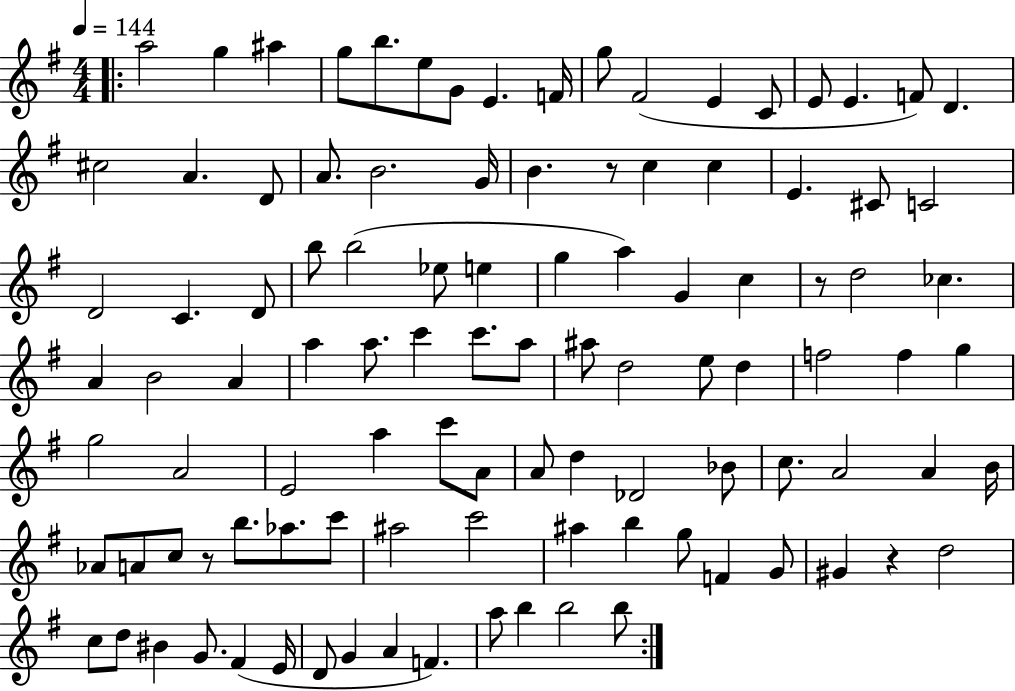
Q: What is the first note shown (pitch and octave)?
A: A5